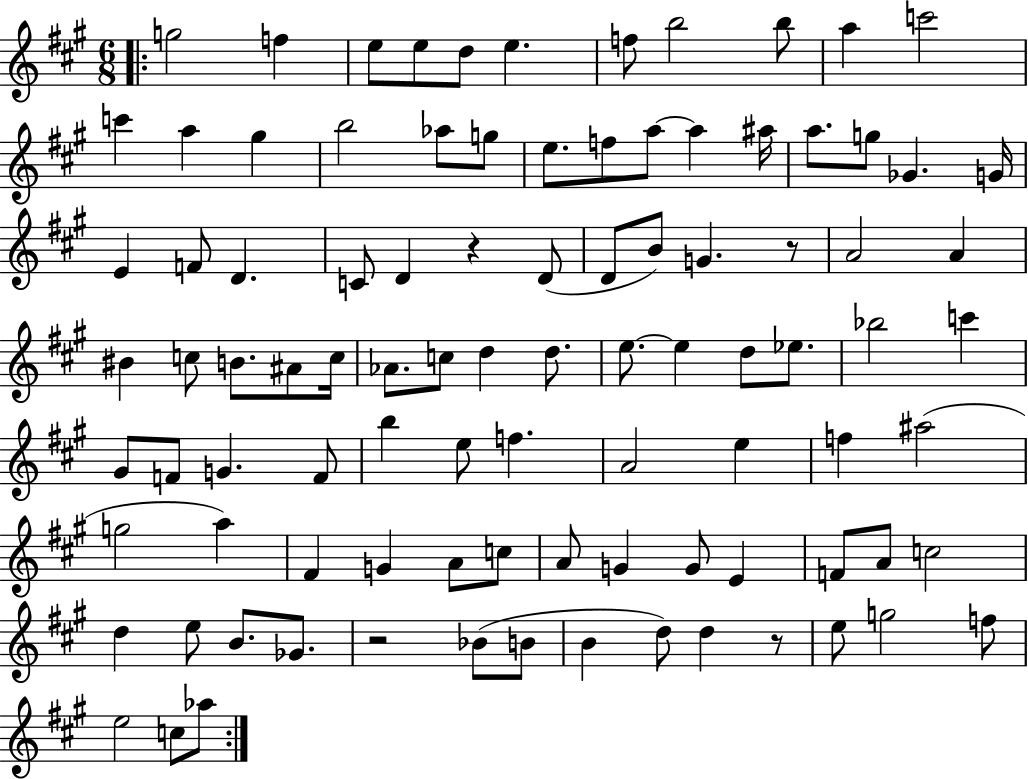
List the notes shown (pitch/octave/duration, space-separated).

G5/h F5/q E5/e E5/e D5/e E5/q. F5/e B5/h B5/e A5/q C6/h C6/q A5/q G#5/q B5/h Ab5/e G5/e E5/e. F5/e A5/e A5/q A#5/s A5/e. G5/e Gb4/q. G4/s E4/q F4/e D4/q. C4/e D4/q R/q D4/e D4/e B4/e G4/q. R/e A4/h A4/q B#4/q C5/e B4/e. A#4/e C5/s Ab4/e. C5/e D5/q D5/e. E5/e. E5/q D5/e Eb5/e. Bb5/h C6/q G#4/e F4/e G4/q. F4/e B5/q E5/e F5/q. A4/h E5/q F5/q A#5/h G5/h A5/q F#4/q G4/q A4/e C5/e A4/e G4/q G4/e E4/q F4/e A4/e C5/h D5/q E5/e B4/e. Gb4/e. R/h Bb4/e B4/e B4/q D5/e D5/q R/e E5/e G5/h F5/e E5/h C5/e Ab5/e